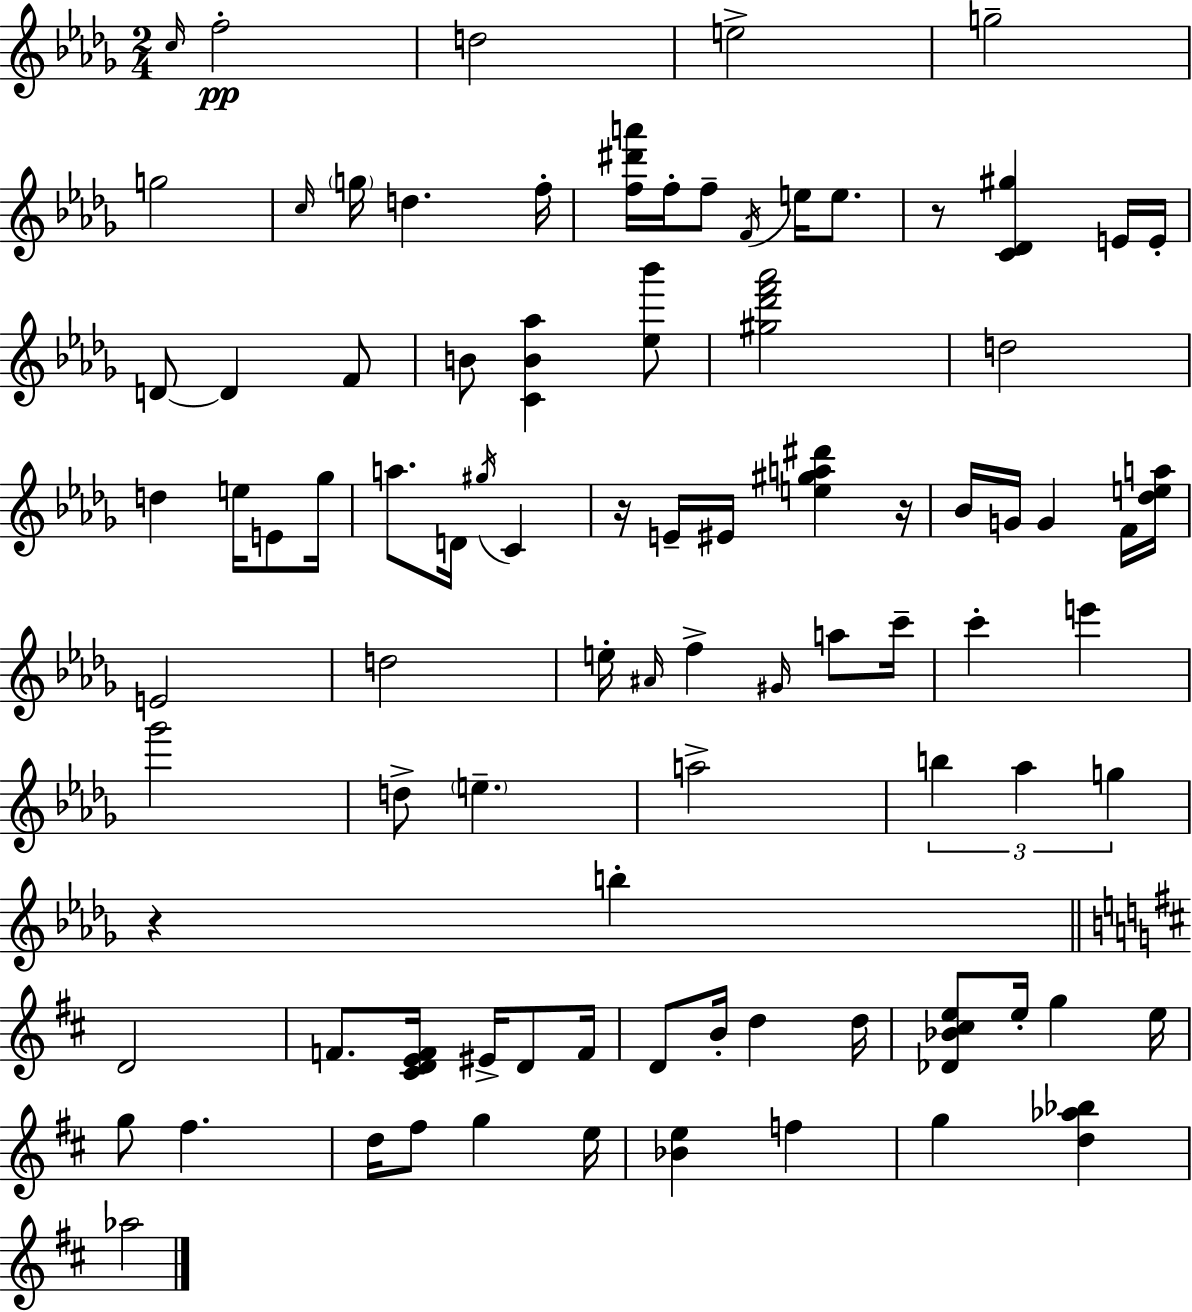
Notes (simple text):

{C5/s} F5/h D5/h E5/h G5/h G5/h {C5/s} G5/s D5/q. F5/s [F5,D#6,A6]/s F5/s F5/e {F4/s} E5/s E5/e. R/e [C4,Db4,G#5]/q E4/s E4/s D4/e D4/q F4/e B4/e [C4,B4,Ab5]/q [Eb5,Bb6]/e [G#5,Db6,F6,Ab6]/h D5/h D5/q E5/s E4/e Gb5/s A5/e. D4/s {G#5/s} C4/q R/s E4/s E#4/s [E5,G#5,A5,D#6]/q R/s Bb4/s G4/s G4/q F4/s [Db5,E5,A5]/s E4/h D5/h E5/s {A#4/s} F5/q {G#4/s} A5/e C6/s C6/q E6/q Gb6/h D5/e E5/q. A5/h 3(B5/q Ab5/q G5/q) R/q B5/q D4/h F4/e. [C#4,D4,E4,F4]/s E#4/s D4/e F4/s D4/e B4/s D5/q D5/s [Db4,Bb4,C#5,E5]/e E5/s G5/q E5/s G5/e F#5/q. D5/s F#5/e G5/q E5/s [Bb4,E5]/q F5/q G5/q [D5,Ab5,Bb5]/q Ab5/h